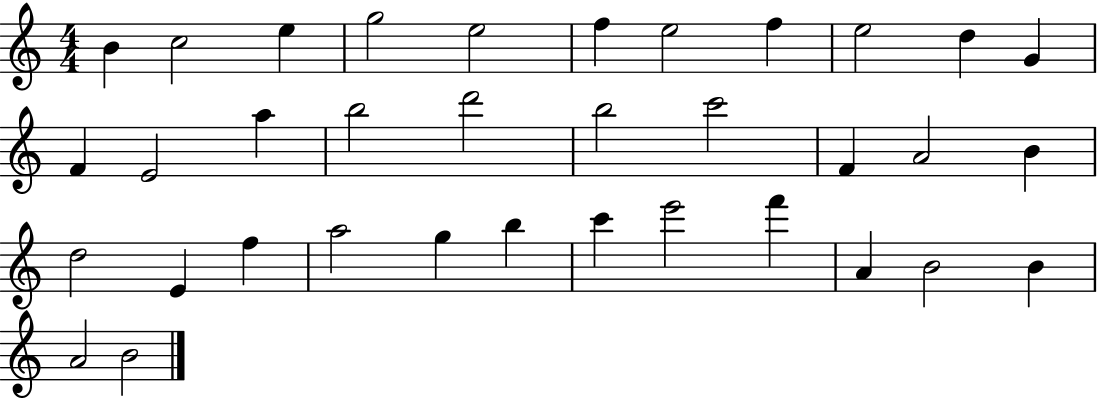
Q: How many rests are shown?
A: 0